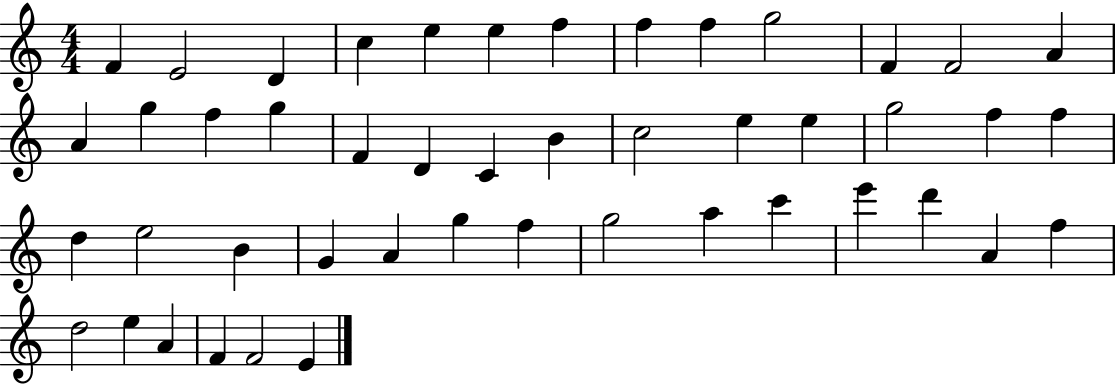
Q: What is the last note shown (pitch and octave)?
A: E4